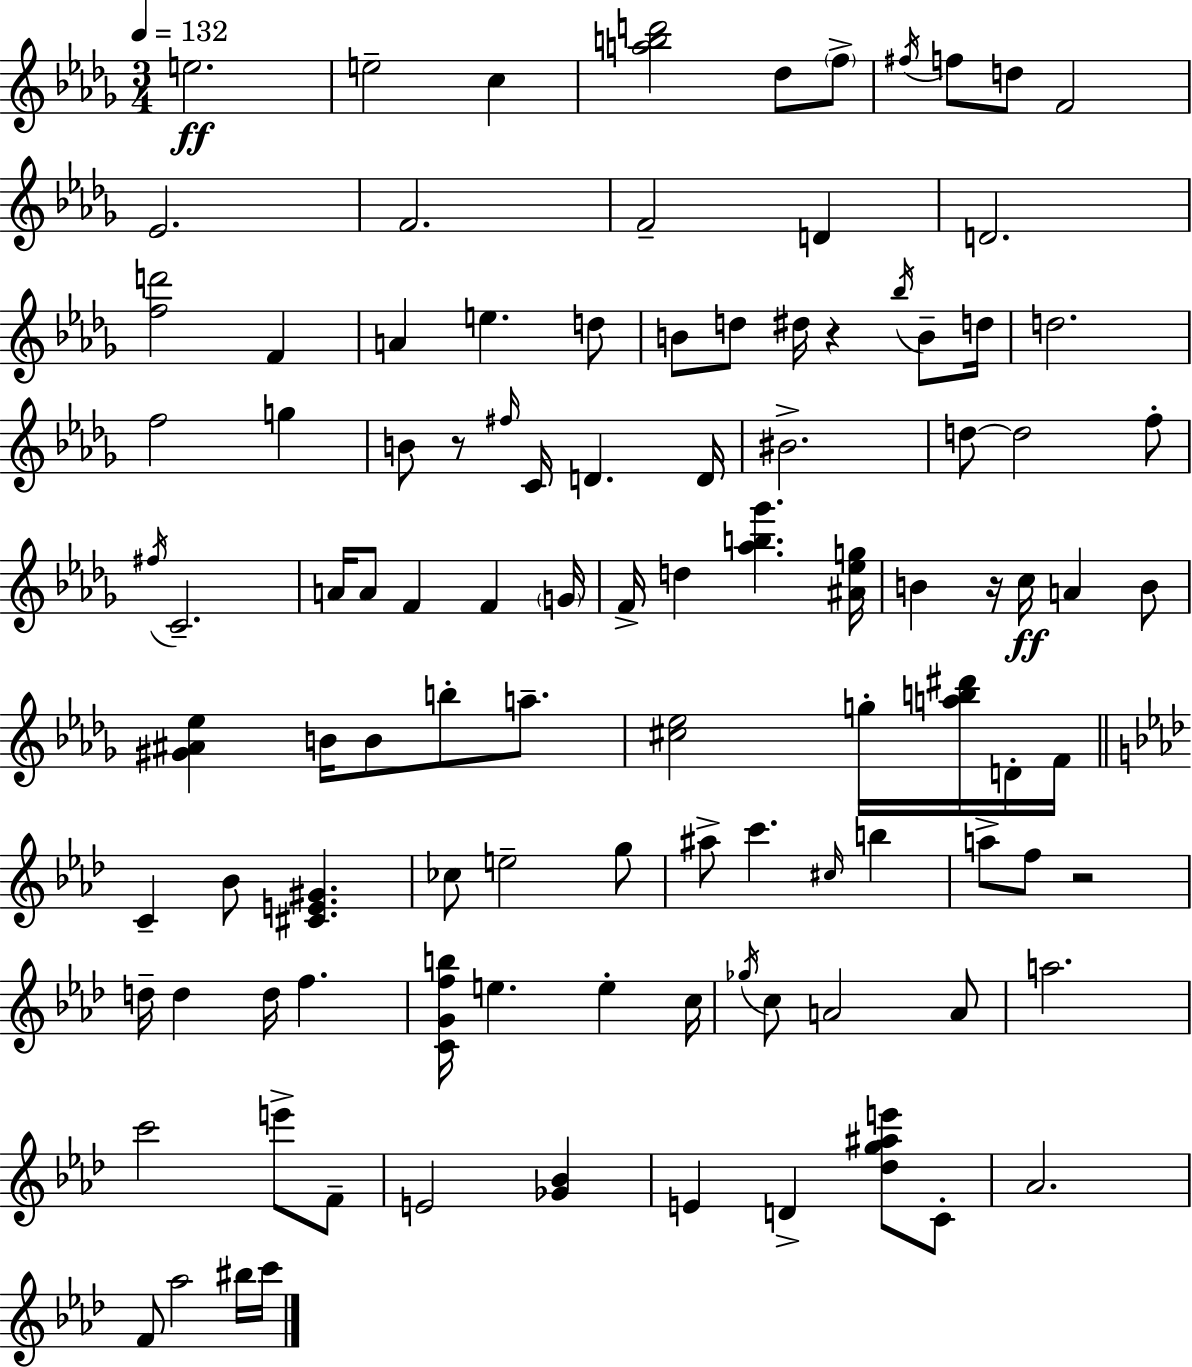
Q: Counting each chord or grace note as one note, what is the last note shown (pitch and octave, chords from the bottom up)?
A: C6